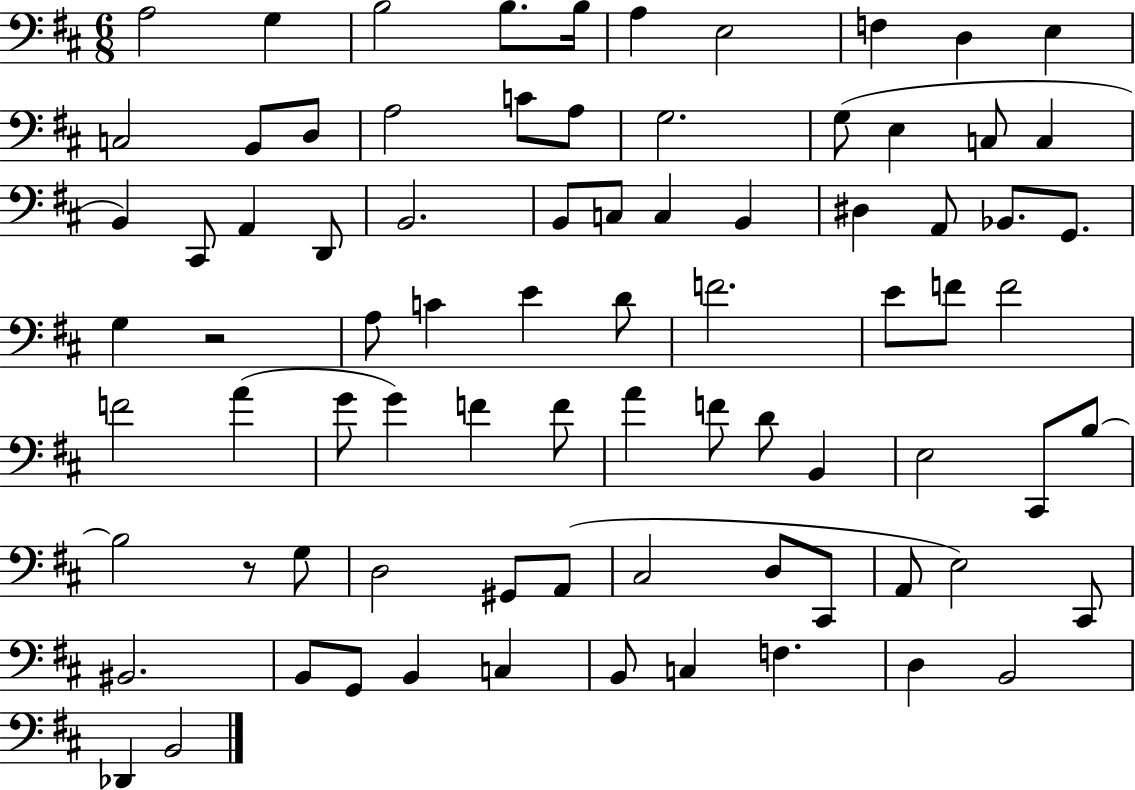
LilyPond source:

{
  \clef bass
  \numericTimeSignature
  \time 6/8
  \key d \major
  a2 g4 | b2 b8. b16 | a4 e2 | f4 d4 e4 | \break c2 b,8 d8 | a2 c'8 a8 | g2. | g8( e4 c8 c4 | \break b,4) cis,8 a,4 d,8 | b,2. | b,8 c8 c4 b,4 | dis4 a,8 bes,8. g,8. | \break g4 r2 | a8 c'4 e'4 d'8 | f'2. | e'8 f'8 f'2 | \break f'2 a'4( | g'8 g'4) f'4 f'8 | a'4 f'8 d'8 b,4 | e2 cis,8 b8~ | \break b2 r8 g8 | d2 gis,8 a,8( | cis2 d8 cis,8 | a,8 e2) cis,8 | \break bis,2. | b,8 g,8 b,4 c4 | b,8 c4 f4. | d4 b,2 | \break des,4 b,2 | \bar "|."
}